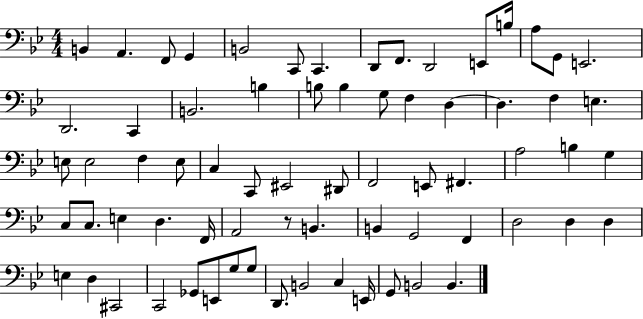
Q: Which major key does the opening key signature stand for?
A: Bb major